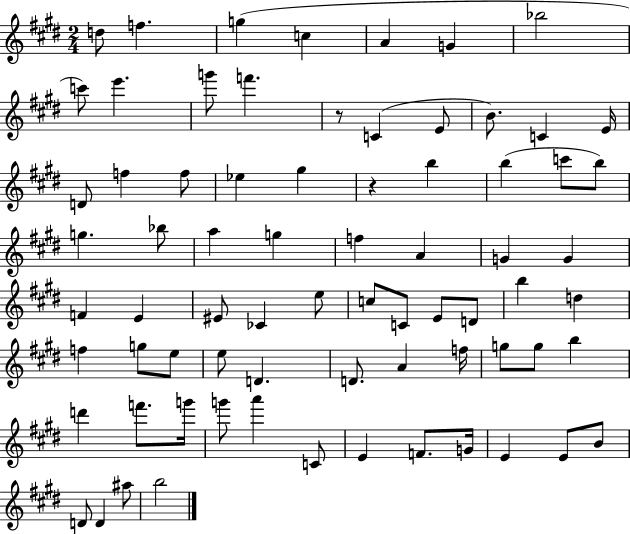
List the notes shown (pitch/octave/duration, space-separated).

D5/e F5/q. G5/q C5/q A4/q G4/q Bb5/h C6/e E6/q. G6/e F6/q. R/e C4/q E4/e B4/e. C4/q E4/s D4/e F5/q F5/e Eb5/q G#5/q R/q B5/q B5/q C6/e B5/e G5/q. Bb5/e A5/q G5/q F5/q A4/q G4/q G4/q F4/q E4/q E#4/e Cb4/q E5/e C5/e C4/e E4/e D4/e B5/q D5/q F5/q G5/e E5/e E5/e D4/q. D4/e. A4/q F5/s G5/e G5/e B5/q D6/q F6/e. G6/s G6/e A6/q C4/e E4/q F4/e. G4/s E4/q E4/e B4/e D4/e D4/q A#5/e B5/h